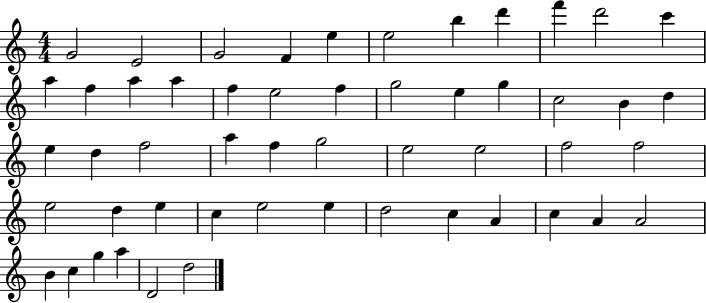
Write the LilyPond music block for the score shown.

{
  \clef treble
  \numericTimeSignature
  \time 4/4
  \key c \major
  g'2 e'2 | g'2 f'4 e''4 | e''2 b''4 d'''4 | f'''4 d'''2 c'''4 | \break a''4 f''4 a''4 a''4 | f''4 e''2 f''4 | g''2 e''4 g''4 | c''2 b'4 d''4 | \break e''4 d''4 f''2 | a''4 f''4 g''2 | e''2 e''2 | f''2 f''2 | \break e''2 d''4 e''4 | c''4 e''2 e''4 | d''2 c''4 a'4 | c''4 a'4 a'2 | \break b'4 c''4 g''4 a''4 | d'2 d''2 | \bar "|."
}